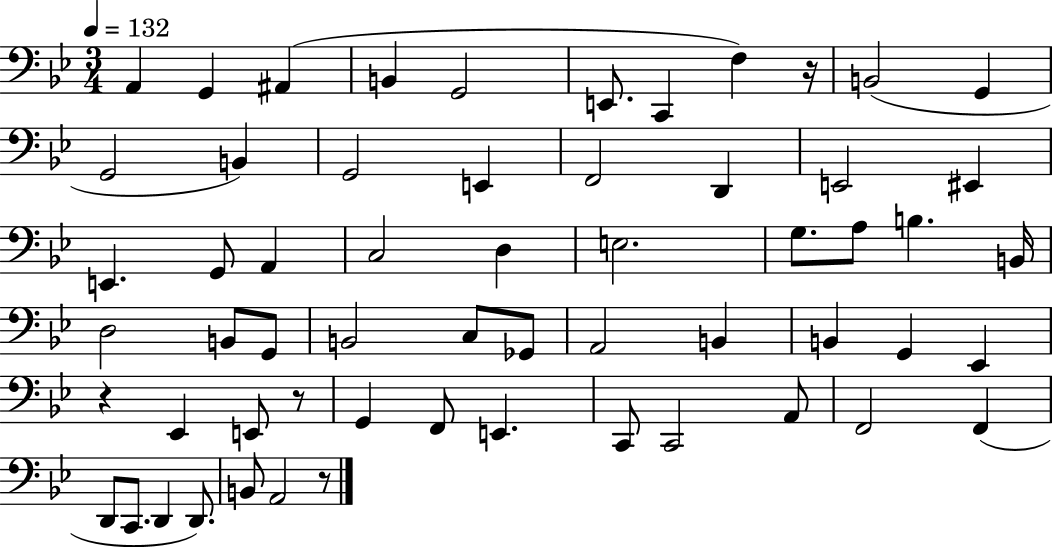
A2/q G2/q A#2/q B2/q G2/h E2/e. C2/q F3/q R/s B2/h G2/q G2/h B2/q G2/h E2/q F2/h D2/q E2/h E#2/q E2/q. G2/e A2/q C3/h D3/q E3/h. G3/e. A3/e B3/q. B2/s D3/h B2/e G2/e B2/h C3/e Gb2/e A2/h B2/q B2/q G2/q Eb2/q R/q Eb2/q E2/e R/e G2/q F2/e E2/q. C2/e C2/h A2/e F2/h F2/q D2/e C2/e. D2/q D2/e. B2/e A2/h R/e